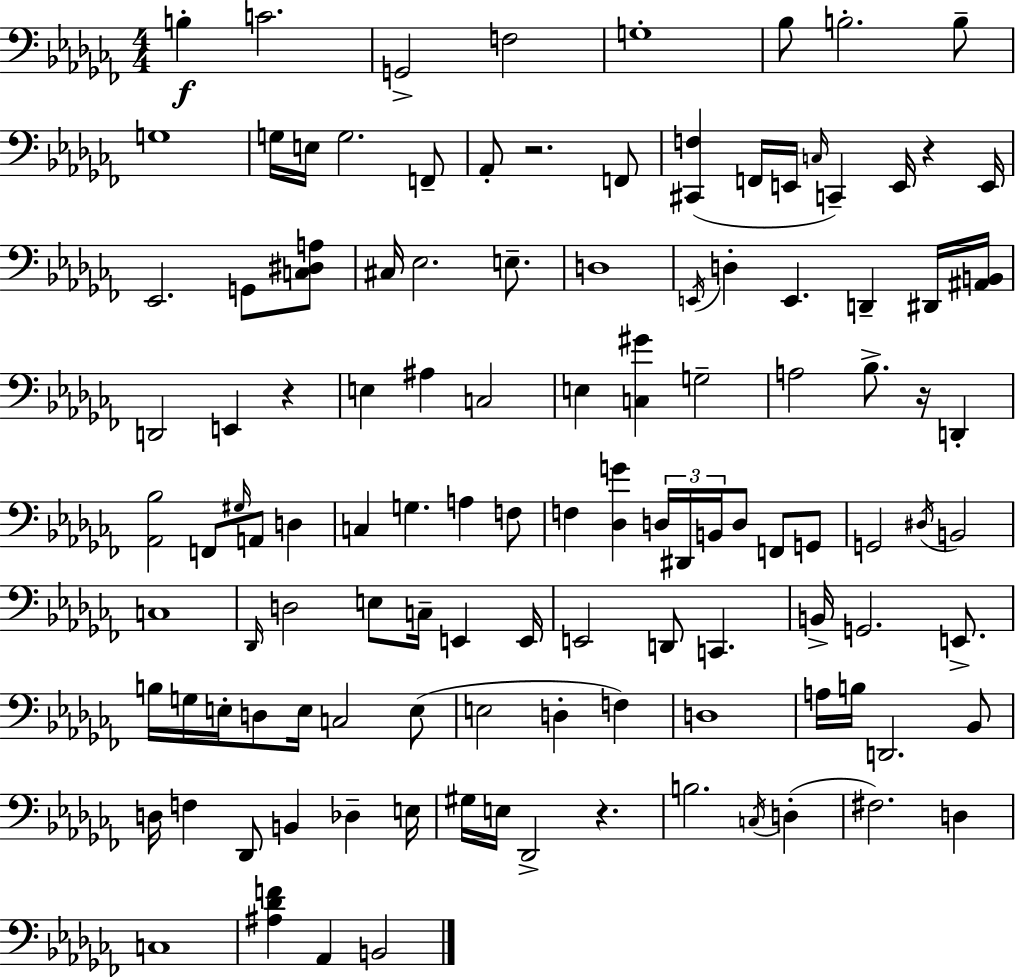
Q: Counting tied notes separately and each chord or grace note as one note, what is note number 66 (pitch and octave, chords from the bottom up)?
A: B2